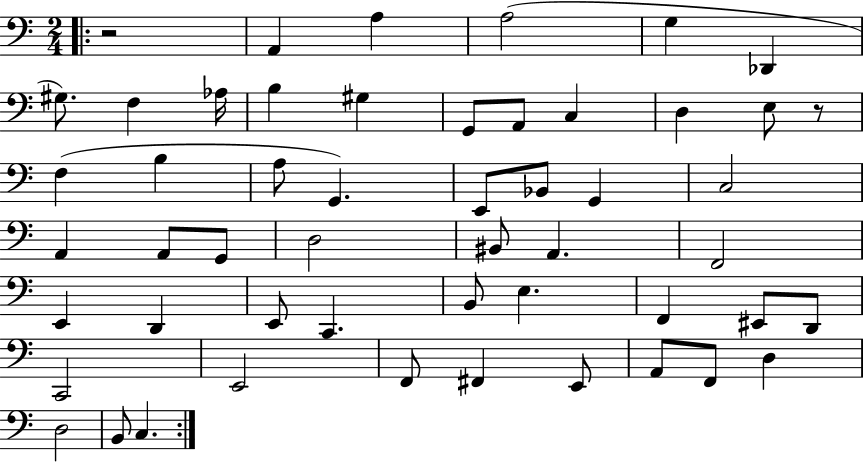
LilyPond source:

{
  \clef bass
  \numericTimeSignature
  \time 2/4
  \key c \major
  \repeat volta 2 { \bar ".|:" r2 | a,4 a4 | a2( | g4 des,4 | \break gis8.) f4 aes16 | b4 gis4 | g,8 a,8 c4 | d4 e8 r8 | \break f4( b4 | a8 g,4.) | e,8 bes,8 g,4 | c2 | \break a,4 a,8 g,8 | d2 | bis,8 a,4. | f,2 | \break e,4 d,4 | e,8 c,4. | b,8 e4. | f,4 eis,8 d,8 | \break c,2 | e,2 | f,8 fis,4 e,8 | a,8 f,8 d4 | \break d2 | b,8 c4. | }
}